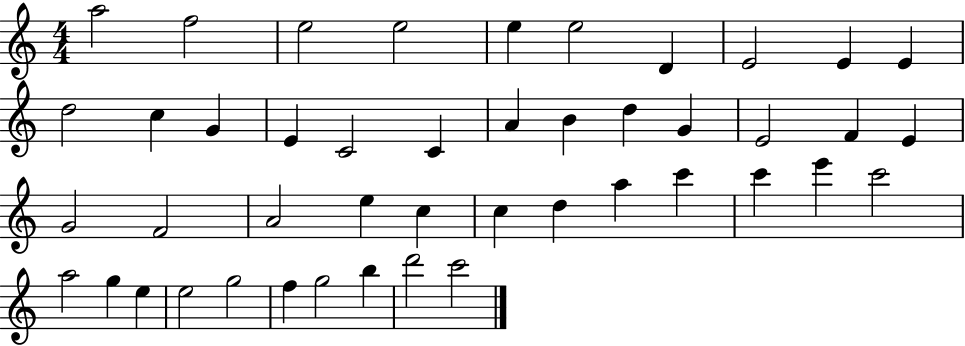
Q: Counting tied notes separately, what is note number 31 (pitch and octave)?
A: A5